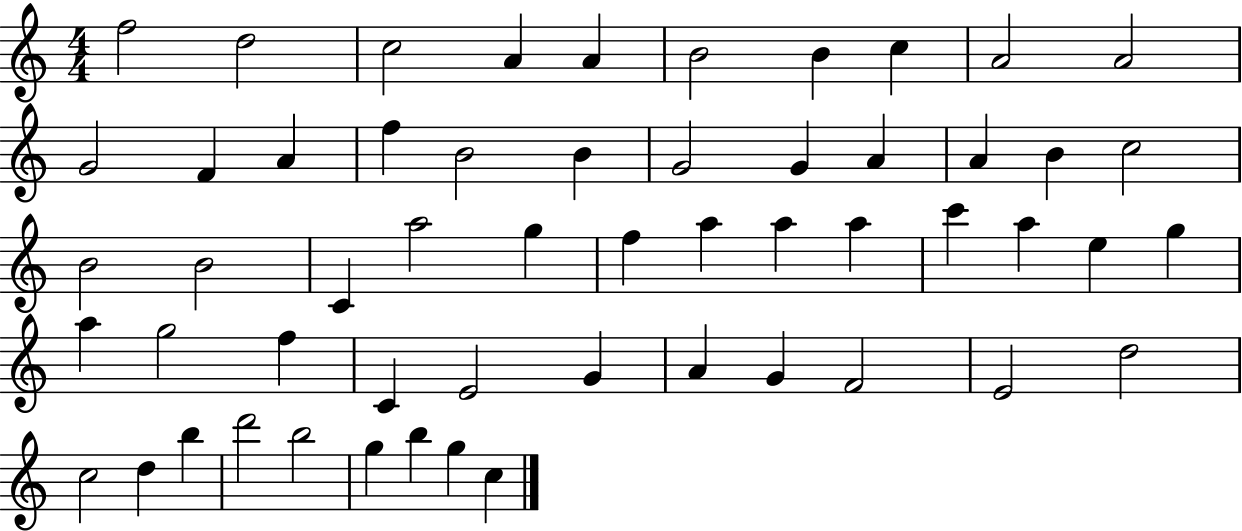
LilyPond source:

{
  \clef treble
  \numericTimeSignature
  \time 4/4
  \key c \major
  f''2 d''2 | c''2 a'4 a'4 | b'2 b'4 c''4 | a'2 a'2 | \break g'2 f'4 a'4 | f''4 b'2 b'4 | g'2 g'4 a'4 | a'4 b'4 c''2 | \break b'2 b'2 | c'4 a''2 g''4 | f''4 a''4 a''4 a''4 | c'''4 a''4 e''4 g''4 | \break a''4 g''2 f''4 | c'4 e'2 g'4 | a'4 g'4 f'2 | e'2 d''2 | \break c''2 d''4 b''4 | d'''2 b''2 | g''4 b''4 g''4 c''4 | \bar "|."
}